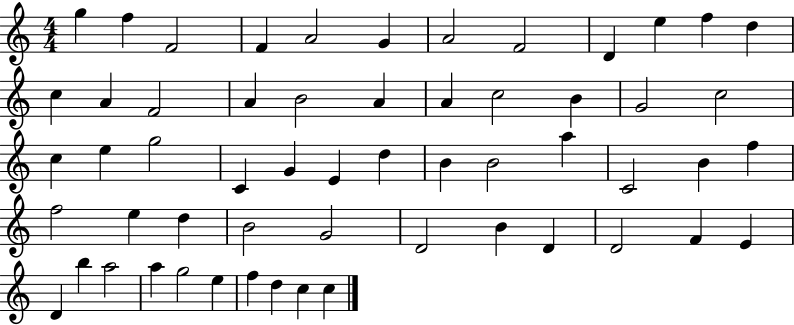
G5/q F5/q F4/h F4/q A4/h G4/q A4/h F4/h D4/q E5/q F5/q D5/q C5/q A4/q F4/h A4/q B4/h A4/q A4/q C5/h B4/q G4/h C5/h C5/q E5/q G5/h C4/q G4/q E4/q D5/q B4/q B4/h A5/q C4/h B4/q F5/q F5/h E5/q D5/q B4/h G4/h D4/h B4/q D4/q D4/h F4/q E4/q D4/q B5/q A5/h A5/q G5/h E5/q F5/q D5/q C5/q C5/q